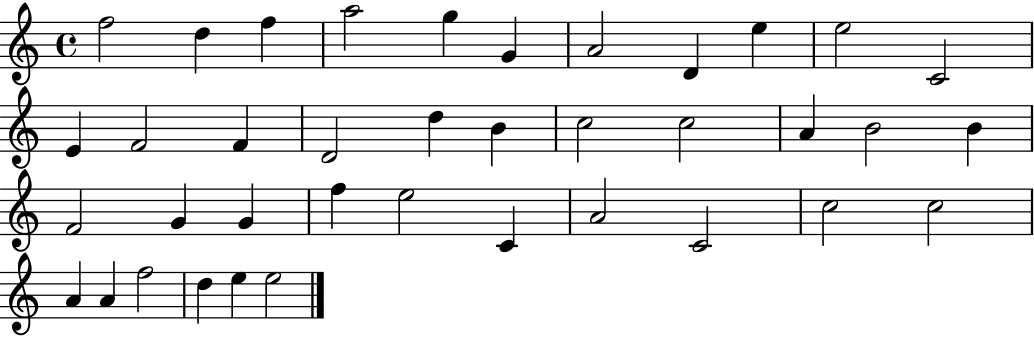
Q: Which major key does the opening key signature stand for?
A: C major